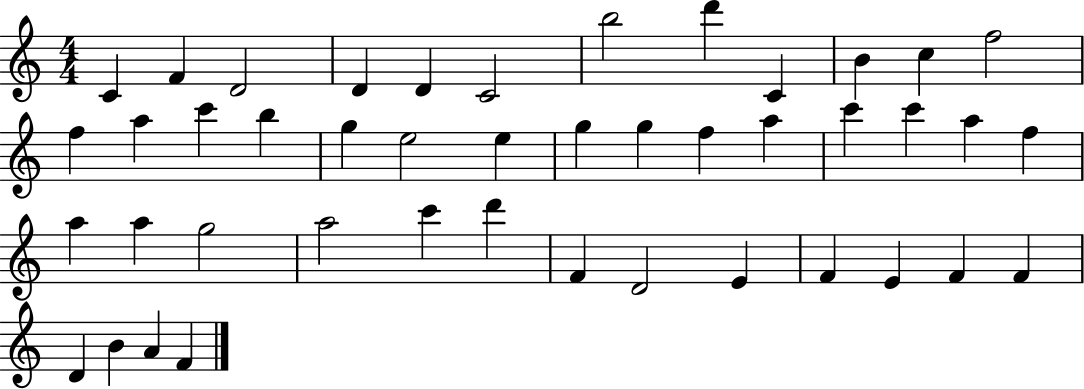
C4/q F4/q D4/h D4/q D4/q C4/h B5/h D6/q C4/q B4/q C5/q F5/h F5/q A5/q C6/q B5/q G5/q E5/h E5/q G5/q G5/q F5/q A5/q C6/q C6/q A5/q F5/q A5/q A5/q G5/h A5/h C6/q D6/q F4/q D4/h E4/q F4/q E4/q F4/q F4/q D4/q B4/q A4/q F4/q